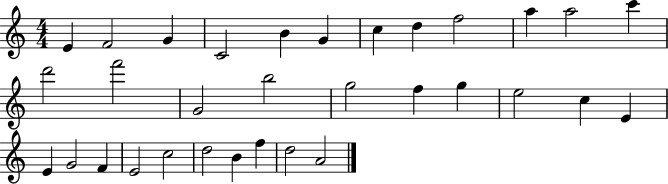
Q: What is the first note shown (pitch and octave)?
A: E4